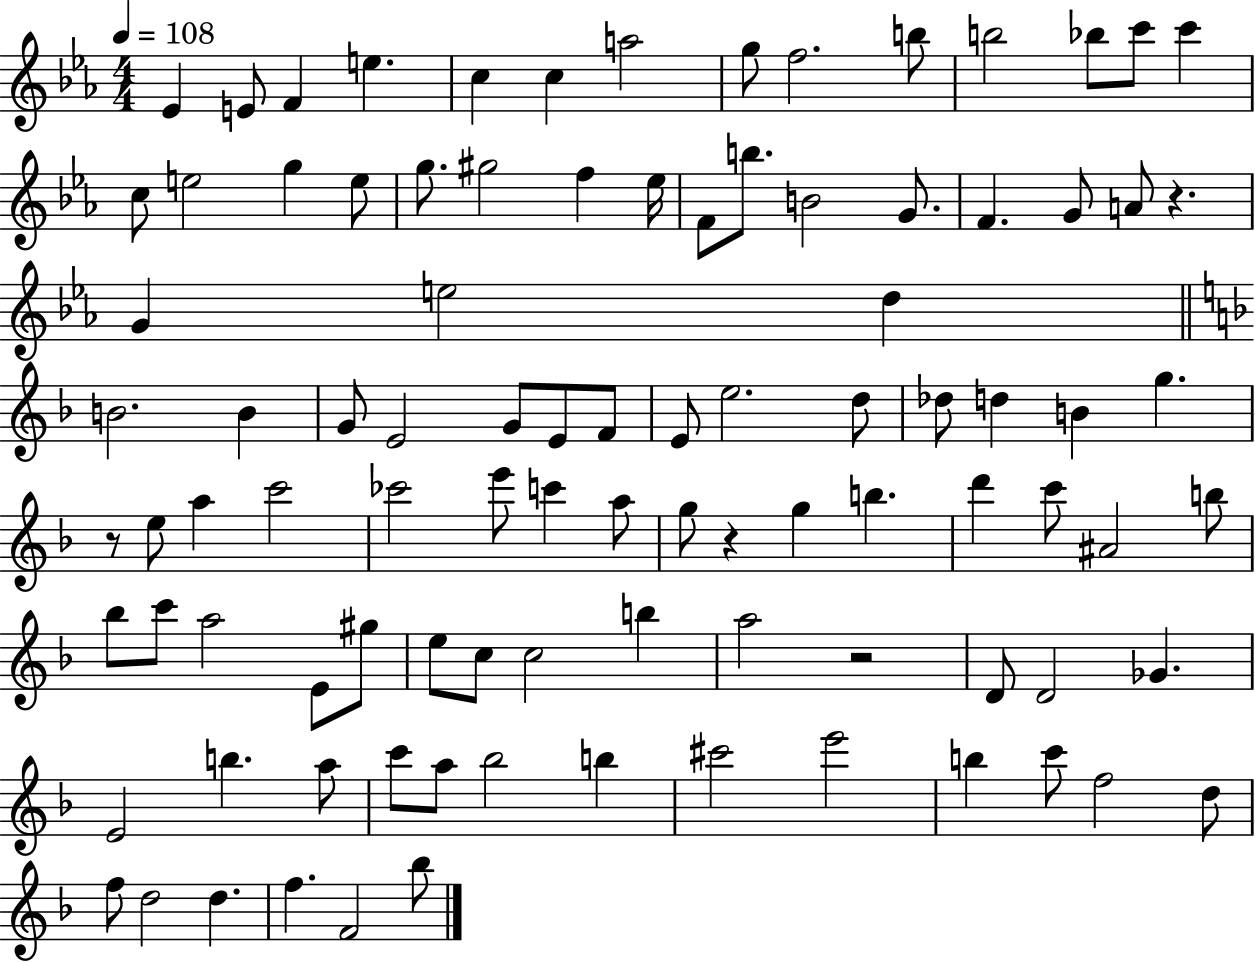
{
  \clef treble
  \numericTimeSignature
  \time 4/4
  \key ees \major
  \tempo 4 = 108
  ees'4 e'8 f'4 e''4. | c''4 c''4 a''2 | g''8 f''2. b''8 | b''2 bes''8 c'''8 c'''4 | \break c''8 e''2 g''4 e''8 | g''8. gis''2 f''4 ees''16 | f'8 b''8. b'2 g'8. | f'4. g'8 a'8 r4. | \break g'4 e''2 d''4 | \bar "||" \break \key f \major b'2. b'4 | g'8 e'2 g'8 e'8 f'8 | e'8 e''2. d''8 | des''8 d''4 b'4 g''4. | \break r8 e''8 a''4 c'''2 | ces'''2 e'''8 c'''4 a''8 | g''8 r4 g''4 b''4. | d'''4 c'''8 ais'2 b''8 | \break bes''8 c'''8 a''2 e'8 gis''8 | e''8 c''8 c''2 b''4 | a''2 r2 | d'8 d'2 ges'4. | \break e'2 b''4. a''8 | c'''8 a''8 bes''2 b''4 | cis'''2 e'''2 | b''4 c'''8 f''2 d''8 | \break f''8 d''2 d''4. | f''4. f'2 bes''8 | \bar "|."
}